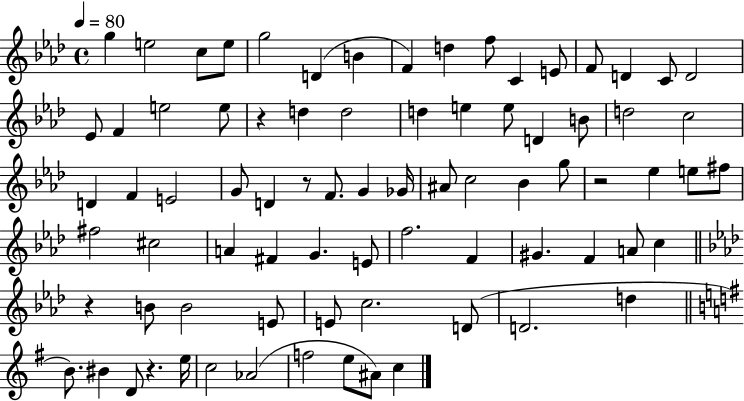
X:1
T:
M:C
L:1/8
Q:1/4=80
K:Ab
g2 =e4 c =e | g4 (=D2 =B2 | F2) =d2 f C2 =E | F =D2 C =D4 |
E F2 =e4 =e | z2 =d2 =d4 | =d2 =e2 =e =D2 =B | =d4 c4 |
=D2 F2 =E4 | G =D2 z F3/2 G2 _G/2 | ^A c4 B2 g | z4 e2 =e ^f |
^f4 ^c4 | =A2 ^F2 G3 =E | f6 F2 | ^G3 F2 =A c2 ||
K:Fm
z2 =B =B4 =E | =E c6 (=D | =D6 =d2 ||
K:Em
B3/2) ^B2 D z3 e/2 | c4 (_A4 | =f4 e ^A) c2 |]